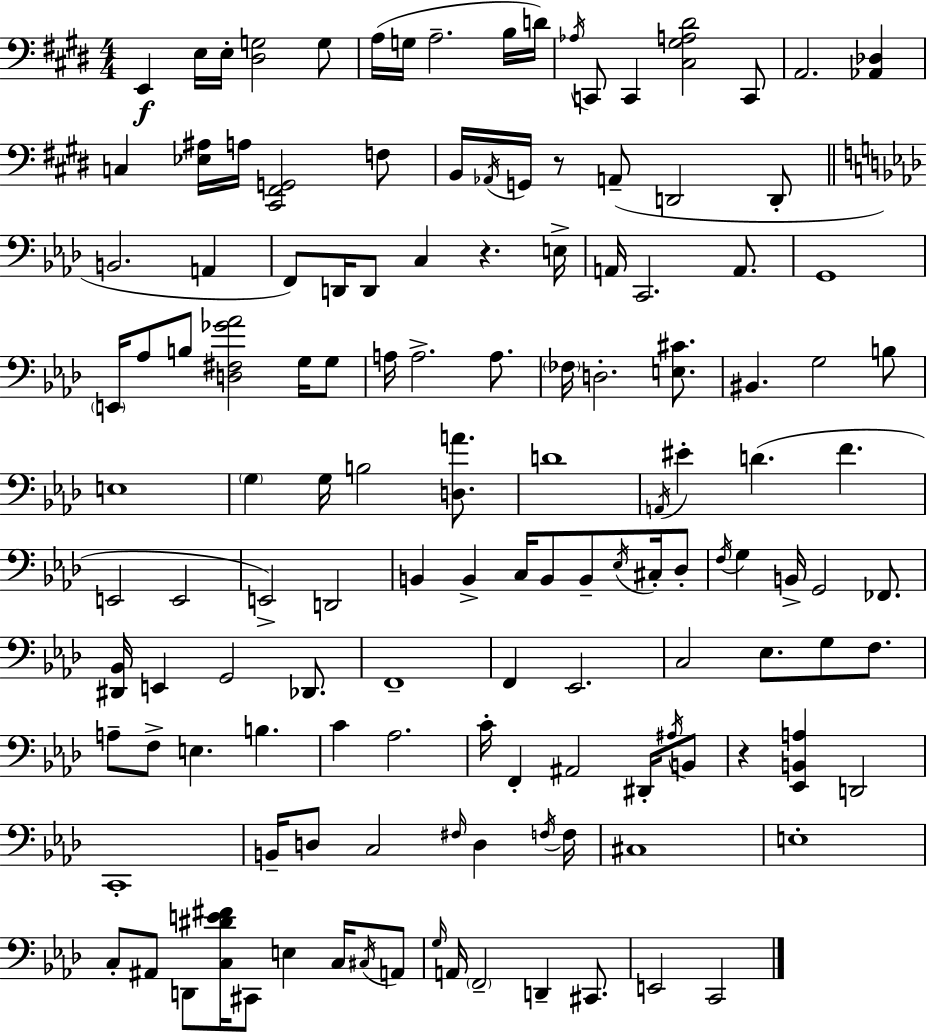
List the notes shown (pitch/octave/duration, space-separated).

E2/q E3/s E3/s [D#3,G3]/h G3/e A3/s G3/s A3/h. B3/s D4/s {Ab3/s} C2/e C2/q [C#3,G#3,A3,D#4]/h C2/e A2/h. [Ab2,Db3]/q C3/q [Eb3,A#3]/s A3/s [C#2,F#2,G2]/h F3/e B2/s {Ab2/s} G2/s R/e A2/e D2/h D2/e B2/h. A2/q F2/e D2/s D2/e C3/q R/q. E3/s A2/s C2/h. A2/e. G2/w E2/s Ab3/e B3/e [D3,F#3,Gb4,Ab4]/h G3/s G3/e A3/s A3/h. A3/e. Fb3/s D3/h. [E3,C#4]/e. B#2/q. G3/h B3/e E3/w G3/q G3/s B3/h [D3,A4]/e. D4/w {A2/s} E#4/q D4/q. F4/q. E2/h E2/h E2/h D2/h B2/q B2/q C3/s B2/e B2/e {Eb3/s} C#3/s Db3/e {F3/s} G3/q B2/s G2/h Fb2/e. [D#2,Bb2]/s E2/q G2/h Db2/e. F2/w F2/q Eb2/h. C3/h Eb3/e. G3/e F3/e. A3/e F3/e E3/q. B3/q. C4/q Ab3/h. C4/s F2/q A#2/h D#2/s {A#3/s} B2/e R/q [Eb2,B2,A3]/q D2/h C2/w B2/s D3/e C3/h {F#3/s} D3/q {F3/s} F3/s C#3/w E3/w C3/e A#2/e D2/e [C3,D#4,E4,F#4]/s C#2/e E3/q C3/s {C#3/s} A2/e {G3/s} A2/s F2/h D2/q C#2/e. E2/h C2/h